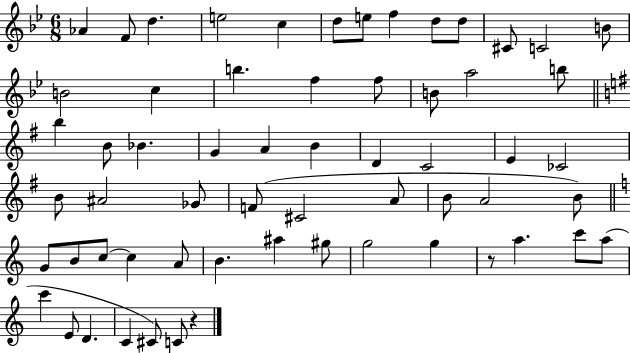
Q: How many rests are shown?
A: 2